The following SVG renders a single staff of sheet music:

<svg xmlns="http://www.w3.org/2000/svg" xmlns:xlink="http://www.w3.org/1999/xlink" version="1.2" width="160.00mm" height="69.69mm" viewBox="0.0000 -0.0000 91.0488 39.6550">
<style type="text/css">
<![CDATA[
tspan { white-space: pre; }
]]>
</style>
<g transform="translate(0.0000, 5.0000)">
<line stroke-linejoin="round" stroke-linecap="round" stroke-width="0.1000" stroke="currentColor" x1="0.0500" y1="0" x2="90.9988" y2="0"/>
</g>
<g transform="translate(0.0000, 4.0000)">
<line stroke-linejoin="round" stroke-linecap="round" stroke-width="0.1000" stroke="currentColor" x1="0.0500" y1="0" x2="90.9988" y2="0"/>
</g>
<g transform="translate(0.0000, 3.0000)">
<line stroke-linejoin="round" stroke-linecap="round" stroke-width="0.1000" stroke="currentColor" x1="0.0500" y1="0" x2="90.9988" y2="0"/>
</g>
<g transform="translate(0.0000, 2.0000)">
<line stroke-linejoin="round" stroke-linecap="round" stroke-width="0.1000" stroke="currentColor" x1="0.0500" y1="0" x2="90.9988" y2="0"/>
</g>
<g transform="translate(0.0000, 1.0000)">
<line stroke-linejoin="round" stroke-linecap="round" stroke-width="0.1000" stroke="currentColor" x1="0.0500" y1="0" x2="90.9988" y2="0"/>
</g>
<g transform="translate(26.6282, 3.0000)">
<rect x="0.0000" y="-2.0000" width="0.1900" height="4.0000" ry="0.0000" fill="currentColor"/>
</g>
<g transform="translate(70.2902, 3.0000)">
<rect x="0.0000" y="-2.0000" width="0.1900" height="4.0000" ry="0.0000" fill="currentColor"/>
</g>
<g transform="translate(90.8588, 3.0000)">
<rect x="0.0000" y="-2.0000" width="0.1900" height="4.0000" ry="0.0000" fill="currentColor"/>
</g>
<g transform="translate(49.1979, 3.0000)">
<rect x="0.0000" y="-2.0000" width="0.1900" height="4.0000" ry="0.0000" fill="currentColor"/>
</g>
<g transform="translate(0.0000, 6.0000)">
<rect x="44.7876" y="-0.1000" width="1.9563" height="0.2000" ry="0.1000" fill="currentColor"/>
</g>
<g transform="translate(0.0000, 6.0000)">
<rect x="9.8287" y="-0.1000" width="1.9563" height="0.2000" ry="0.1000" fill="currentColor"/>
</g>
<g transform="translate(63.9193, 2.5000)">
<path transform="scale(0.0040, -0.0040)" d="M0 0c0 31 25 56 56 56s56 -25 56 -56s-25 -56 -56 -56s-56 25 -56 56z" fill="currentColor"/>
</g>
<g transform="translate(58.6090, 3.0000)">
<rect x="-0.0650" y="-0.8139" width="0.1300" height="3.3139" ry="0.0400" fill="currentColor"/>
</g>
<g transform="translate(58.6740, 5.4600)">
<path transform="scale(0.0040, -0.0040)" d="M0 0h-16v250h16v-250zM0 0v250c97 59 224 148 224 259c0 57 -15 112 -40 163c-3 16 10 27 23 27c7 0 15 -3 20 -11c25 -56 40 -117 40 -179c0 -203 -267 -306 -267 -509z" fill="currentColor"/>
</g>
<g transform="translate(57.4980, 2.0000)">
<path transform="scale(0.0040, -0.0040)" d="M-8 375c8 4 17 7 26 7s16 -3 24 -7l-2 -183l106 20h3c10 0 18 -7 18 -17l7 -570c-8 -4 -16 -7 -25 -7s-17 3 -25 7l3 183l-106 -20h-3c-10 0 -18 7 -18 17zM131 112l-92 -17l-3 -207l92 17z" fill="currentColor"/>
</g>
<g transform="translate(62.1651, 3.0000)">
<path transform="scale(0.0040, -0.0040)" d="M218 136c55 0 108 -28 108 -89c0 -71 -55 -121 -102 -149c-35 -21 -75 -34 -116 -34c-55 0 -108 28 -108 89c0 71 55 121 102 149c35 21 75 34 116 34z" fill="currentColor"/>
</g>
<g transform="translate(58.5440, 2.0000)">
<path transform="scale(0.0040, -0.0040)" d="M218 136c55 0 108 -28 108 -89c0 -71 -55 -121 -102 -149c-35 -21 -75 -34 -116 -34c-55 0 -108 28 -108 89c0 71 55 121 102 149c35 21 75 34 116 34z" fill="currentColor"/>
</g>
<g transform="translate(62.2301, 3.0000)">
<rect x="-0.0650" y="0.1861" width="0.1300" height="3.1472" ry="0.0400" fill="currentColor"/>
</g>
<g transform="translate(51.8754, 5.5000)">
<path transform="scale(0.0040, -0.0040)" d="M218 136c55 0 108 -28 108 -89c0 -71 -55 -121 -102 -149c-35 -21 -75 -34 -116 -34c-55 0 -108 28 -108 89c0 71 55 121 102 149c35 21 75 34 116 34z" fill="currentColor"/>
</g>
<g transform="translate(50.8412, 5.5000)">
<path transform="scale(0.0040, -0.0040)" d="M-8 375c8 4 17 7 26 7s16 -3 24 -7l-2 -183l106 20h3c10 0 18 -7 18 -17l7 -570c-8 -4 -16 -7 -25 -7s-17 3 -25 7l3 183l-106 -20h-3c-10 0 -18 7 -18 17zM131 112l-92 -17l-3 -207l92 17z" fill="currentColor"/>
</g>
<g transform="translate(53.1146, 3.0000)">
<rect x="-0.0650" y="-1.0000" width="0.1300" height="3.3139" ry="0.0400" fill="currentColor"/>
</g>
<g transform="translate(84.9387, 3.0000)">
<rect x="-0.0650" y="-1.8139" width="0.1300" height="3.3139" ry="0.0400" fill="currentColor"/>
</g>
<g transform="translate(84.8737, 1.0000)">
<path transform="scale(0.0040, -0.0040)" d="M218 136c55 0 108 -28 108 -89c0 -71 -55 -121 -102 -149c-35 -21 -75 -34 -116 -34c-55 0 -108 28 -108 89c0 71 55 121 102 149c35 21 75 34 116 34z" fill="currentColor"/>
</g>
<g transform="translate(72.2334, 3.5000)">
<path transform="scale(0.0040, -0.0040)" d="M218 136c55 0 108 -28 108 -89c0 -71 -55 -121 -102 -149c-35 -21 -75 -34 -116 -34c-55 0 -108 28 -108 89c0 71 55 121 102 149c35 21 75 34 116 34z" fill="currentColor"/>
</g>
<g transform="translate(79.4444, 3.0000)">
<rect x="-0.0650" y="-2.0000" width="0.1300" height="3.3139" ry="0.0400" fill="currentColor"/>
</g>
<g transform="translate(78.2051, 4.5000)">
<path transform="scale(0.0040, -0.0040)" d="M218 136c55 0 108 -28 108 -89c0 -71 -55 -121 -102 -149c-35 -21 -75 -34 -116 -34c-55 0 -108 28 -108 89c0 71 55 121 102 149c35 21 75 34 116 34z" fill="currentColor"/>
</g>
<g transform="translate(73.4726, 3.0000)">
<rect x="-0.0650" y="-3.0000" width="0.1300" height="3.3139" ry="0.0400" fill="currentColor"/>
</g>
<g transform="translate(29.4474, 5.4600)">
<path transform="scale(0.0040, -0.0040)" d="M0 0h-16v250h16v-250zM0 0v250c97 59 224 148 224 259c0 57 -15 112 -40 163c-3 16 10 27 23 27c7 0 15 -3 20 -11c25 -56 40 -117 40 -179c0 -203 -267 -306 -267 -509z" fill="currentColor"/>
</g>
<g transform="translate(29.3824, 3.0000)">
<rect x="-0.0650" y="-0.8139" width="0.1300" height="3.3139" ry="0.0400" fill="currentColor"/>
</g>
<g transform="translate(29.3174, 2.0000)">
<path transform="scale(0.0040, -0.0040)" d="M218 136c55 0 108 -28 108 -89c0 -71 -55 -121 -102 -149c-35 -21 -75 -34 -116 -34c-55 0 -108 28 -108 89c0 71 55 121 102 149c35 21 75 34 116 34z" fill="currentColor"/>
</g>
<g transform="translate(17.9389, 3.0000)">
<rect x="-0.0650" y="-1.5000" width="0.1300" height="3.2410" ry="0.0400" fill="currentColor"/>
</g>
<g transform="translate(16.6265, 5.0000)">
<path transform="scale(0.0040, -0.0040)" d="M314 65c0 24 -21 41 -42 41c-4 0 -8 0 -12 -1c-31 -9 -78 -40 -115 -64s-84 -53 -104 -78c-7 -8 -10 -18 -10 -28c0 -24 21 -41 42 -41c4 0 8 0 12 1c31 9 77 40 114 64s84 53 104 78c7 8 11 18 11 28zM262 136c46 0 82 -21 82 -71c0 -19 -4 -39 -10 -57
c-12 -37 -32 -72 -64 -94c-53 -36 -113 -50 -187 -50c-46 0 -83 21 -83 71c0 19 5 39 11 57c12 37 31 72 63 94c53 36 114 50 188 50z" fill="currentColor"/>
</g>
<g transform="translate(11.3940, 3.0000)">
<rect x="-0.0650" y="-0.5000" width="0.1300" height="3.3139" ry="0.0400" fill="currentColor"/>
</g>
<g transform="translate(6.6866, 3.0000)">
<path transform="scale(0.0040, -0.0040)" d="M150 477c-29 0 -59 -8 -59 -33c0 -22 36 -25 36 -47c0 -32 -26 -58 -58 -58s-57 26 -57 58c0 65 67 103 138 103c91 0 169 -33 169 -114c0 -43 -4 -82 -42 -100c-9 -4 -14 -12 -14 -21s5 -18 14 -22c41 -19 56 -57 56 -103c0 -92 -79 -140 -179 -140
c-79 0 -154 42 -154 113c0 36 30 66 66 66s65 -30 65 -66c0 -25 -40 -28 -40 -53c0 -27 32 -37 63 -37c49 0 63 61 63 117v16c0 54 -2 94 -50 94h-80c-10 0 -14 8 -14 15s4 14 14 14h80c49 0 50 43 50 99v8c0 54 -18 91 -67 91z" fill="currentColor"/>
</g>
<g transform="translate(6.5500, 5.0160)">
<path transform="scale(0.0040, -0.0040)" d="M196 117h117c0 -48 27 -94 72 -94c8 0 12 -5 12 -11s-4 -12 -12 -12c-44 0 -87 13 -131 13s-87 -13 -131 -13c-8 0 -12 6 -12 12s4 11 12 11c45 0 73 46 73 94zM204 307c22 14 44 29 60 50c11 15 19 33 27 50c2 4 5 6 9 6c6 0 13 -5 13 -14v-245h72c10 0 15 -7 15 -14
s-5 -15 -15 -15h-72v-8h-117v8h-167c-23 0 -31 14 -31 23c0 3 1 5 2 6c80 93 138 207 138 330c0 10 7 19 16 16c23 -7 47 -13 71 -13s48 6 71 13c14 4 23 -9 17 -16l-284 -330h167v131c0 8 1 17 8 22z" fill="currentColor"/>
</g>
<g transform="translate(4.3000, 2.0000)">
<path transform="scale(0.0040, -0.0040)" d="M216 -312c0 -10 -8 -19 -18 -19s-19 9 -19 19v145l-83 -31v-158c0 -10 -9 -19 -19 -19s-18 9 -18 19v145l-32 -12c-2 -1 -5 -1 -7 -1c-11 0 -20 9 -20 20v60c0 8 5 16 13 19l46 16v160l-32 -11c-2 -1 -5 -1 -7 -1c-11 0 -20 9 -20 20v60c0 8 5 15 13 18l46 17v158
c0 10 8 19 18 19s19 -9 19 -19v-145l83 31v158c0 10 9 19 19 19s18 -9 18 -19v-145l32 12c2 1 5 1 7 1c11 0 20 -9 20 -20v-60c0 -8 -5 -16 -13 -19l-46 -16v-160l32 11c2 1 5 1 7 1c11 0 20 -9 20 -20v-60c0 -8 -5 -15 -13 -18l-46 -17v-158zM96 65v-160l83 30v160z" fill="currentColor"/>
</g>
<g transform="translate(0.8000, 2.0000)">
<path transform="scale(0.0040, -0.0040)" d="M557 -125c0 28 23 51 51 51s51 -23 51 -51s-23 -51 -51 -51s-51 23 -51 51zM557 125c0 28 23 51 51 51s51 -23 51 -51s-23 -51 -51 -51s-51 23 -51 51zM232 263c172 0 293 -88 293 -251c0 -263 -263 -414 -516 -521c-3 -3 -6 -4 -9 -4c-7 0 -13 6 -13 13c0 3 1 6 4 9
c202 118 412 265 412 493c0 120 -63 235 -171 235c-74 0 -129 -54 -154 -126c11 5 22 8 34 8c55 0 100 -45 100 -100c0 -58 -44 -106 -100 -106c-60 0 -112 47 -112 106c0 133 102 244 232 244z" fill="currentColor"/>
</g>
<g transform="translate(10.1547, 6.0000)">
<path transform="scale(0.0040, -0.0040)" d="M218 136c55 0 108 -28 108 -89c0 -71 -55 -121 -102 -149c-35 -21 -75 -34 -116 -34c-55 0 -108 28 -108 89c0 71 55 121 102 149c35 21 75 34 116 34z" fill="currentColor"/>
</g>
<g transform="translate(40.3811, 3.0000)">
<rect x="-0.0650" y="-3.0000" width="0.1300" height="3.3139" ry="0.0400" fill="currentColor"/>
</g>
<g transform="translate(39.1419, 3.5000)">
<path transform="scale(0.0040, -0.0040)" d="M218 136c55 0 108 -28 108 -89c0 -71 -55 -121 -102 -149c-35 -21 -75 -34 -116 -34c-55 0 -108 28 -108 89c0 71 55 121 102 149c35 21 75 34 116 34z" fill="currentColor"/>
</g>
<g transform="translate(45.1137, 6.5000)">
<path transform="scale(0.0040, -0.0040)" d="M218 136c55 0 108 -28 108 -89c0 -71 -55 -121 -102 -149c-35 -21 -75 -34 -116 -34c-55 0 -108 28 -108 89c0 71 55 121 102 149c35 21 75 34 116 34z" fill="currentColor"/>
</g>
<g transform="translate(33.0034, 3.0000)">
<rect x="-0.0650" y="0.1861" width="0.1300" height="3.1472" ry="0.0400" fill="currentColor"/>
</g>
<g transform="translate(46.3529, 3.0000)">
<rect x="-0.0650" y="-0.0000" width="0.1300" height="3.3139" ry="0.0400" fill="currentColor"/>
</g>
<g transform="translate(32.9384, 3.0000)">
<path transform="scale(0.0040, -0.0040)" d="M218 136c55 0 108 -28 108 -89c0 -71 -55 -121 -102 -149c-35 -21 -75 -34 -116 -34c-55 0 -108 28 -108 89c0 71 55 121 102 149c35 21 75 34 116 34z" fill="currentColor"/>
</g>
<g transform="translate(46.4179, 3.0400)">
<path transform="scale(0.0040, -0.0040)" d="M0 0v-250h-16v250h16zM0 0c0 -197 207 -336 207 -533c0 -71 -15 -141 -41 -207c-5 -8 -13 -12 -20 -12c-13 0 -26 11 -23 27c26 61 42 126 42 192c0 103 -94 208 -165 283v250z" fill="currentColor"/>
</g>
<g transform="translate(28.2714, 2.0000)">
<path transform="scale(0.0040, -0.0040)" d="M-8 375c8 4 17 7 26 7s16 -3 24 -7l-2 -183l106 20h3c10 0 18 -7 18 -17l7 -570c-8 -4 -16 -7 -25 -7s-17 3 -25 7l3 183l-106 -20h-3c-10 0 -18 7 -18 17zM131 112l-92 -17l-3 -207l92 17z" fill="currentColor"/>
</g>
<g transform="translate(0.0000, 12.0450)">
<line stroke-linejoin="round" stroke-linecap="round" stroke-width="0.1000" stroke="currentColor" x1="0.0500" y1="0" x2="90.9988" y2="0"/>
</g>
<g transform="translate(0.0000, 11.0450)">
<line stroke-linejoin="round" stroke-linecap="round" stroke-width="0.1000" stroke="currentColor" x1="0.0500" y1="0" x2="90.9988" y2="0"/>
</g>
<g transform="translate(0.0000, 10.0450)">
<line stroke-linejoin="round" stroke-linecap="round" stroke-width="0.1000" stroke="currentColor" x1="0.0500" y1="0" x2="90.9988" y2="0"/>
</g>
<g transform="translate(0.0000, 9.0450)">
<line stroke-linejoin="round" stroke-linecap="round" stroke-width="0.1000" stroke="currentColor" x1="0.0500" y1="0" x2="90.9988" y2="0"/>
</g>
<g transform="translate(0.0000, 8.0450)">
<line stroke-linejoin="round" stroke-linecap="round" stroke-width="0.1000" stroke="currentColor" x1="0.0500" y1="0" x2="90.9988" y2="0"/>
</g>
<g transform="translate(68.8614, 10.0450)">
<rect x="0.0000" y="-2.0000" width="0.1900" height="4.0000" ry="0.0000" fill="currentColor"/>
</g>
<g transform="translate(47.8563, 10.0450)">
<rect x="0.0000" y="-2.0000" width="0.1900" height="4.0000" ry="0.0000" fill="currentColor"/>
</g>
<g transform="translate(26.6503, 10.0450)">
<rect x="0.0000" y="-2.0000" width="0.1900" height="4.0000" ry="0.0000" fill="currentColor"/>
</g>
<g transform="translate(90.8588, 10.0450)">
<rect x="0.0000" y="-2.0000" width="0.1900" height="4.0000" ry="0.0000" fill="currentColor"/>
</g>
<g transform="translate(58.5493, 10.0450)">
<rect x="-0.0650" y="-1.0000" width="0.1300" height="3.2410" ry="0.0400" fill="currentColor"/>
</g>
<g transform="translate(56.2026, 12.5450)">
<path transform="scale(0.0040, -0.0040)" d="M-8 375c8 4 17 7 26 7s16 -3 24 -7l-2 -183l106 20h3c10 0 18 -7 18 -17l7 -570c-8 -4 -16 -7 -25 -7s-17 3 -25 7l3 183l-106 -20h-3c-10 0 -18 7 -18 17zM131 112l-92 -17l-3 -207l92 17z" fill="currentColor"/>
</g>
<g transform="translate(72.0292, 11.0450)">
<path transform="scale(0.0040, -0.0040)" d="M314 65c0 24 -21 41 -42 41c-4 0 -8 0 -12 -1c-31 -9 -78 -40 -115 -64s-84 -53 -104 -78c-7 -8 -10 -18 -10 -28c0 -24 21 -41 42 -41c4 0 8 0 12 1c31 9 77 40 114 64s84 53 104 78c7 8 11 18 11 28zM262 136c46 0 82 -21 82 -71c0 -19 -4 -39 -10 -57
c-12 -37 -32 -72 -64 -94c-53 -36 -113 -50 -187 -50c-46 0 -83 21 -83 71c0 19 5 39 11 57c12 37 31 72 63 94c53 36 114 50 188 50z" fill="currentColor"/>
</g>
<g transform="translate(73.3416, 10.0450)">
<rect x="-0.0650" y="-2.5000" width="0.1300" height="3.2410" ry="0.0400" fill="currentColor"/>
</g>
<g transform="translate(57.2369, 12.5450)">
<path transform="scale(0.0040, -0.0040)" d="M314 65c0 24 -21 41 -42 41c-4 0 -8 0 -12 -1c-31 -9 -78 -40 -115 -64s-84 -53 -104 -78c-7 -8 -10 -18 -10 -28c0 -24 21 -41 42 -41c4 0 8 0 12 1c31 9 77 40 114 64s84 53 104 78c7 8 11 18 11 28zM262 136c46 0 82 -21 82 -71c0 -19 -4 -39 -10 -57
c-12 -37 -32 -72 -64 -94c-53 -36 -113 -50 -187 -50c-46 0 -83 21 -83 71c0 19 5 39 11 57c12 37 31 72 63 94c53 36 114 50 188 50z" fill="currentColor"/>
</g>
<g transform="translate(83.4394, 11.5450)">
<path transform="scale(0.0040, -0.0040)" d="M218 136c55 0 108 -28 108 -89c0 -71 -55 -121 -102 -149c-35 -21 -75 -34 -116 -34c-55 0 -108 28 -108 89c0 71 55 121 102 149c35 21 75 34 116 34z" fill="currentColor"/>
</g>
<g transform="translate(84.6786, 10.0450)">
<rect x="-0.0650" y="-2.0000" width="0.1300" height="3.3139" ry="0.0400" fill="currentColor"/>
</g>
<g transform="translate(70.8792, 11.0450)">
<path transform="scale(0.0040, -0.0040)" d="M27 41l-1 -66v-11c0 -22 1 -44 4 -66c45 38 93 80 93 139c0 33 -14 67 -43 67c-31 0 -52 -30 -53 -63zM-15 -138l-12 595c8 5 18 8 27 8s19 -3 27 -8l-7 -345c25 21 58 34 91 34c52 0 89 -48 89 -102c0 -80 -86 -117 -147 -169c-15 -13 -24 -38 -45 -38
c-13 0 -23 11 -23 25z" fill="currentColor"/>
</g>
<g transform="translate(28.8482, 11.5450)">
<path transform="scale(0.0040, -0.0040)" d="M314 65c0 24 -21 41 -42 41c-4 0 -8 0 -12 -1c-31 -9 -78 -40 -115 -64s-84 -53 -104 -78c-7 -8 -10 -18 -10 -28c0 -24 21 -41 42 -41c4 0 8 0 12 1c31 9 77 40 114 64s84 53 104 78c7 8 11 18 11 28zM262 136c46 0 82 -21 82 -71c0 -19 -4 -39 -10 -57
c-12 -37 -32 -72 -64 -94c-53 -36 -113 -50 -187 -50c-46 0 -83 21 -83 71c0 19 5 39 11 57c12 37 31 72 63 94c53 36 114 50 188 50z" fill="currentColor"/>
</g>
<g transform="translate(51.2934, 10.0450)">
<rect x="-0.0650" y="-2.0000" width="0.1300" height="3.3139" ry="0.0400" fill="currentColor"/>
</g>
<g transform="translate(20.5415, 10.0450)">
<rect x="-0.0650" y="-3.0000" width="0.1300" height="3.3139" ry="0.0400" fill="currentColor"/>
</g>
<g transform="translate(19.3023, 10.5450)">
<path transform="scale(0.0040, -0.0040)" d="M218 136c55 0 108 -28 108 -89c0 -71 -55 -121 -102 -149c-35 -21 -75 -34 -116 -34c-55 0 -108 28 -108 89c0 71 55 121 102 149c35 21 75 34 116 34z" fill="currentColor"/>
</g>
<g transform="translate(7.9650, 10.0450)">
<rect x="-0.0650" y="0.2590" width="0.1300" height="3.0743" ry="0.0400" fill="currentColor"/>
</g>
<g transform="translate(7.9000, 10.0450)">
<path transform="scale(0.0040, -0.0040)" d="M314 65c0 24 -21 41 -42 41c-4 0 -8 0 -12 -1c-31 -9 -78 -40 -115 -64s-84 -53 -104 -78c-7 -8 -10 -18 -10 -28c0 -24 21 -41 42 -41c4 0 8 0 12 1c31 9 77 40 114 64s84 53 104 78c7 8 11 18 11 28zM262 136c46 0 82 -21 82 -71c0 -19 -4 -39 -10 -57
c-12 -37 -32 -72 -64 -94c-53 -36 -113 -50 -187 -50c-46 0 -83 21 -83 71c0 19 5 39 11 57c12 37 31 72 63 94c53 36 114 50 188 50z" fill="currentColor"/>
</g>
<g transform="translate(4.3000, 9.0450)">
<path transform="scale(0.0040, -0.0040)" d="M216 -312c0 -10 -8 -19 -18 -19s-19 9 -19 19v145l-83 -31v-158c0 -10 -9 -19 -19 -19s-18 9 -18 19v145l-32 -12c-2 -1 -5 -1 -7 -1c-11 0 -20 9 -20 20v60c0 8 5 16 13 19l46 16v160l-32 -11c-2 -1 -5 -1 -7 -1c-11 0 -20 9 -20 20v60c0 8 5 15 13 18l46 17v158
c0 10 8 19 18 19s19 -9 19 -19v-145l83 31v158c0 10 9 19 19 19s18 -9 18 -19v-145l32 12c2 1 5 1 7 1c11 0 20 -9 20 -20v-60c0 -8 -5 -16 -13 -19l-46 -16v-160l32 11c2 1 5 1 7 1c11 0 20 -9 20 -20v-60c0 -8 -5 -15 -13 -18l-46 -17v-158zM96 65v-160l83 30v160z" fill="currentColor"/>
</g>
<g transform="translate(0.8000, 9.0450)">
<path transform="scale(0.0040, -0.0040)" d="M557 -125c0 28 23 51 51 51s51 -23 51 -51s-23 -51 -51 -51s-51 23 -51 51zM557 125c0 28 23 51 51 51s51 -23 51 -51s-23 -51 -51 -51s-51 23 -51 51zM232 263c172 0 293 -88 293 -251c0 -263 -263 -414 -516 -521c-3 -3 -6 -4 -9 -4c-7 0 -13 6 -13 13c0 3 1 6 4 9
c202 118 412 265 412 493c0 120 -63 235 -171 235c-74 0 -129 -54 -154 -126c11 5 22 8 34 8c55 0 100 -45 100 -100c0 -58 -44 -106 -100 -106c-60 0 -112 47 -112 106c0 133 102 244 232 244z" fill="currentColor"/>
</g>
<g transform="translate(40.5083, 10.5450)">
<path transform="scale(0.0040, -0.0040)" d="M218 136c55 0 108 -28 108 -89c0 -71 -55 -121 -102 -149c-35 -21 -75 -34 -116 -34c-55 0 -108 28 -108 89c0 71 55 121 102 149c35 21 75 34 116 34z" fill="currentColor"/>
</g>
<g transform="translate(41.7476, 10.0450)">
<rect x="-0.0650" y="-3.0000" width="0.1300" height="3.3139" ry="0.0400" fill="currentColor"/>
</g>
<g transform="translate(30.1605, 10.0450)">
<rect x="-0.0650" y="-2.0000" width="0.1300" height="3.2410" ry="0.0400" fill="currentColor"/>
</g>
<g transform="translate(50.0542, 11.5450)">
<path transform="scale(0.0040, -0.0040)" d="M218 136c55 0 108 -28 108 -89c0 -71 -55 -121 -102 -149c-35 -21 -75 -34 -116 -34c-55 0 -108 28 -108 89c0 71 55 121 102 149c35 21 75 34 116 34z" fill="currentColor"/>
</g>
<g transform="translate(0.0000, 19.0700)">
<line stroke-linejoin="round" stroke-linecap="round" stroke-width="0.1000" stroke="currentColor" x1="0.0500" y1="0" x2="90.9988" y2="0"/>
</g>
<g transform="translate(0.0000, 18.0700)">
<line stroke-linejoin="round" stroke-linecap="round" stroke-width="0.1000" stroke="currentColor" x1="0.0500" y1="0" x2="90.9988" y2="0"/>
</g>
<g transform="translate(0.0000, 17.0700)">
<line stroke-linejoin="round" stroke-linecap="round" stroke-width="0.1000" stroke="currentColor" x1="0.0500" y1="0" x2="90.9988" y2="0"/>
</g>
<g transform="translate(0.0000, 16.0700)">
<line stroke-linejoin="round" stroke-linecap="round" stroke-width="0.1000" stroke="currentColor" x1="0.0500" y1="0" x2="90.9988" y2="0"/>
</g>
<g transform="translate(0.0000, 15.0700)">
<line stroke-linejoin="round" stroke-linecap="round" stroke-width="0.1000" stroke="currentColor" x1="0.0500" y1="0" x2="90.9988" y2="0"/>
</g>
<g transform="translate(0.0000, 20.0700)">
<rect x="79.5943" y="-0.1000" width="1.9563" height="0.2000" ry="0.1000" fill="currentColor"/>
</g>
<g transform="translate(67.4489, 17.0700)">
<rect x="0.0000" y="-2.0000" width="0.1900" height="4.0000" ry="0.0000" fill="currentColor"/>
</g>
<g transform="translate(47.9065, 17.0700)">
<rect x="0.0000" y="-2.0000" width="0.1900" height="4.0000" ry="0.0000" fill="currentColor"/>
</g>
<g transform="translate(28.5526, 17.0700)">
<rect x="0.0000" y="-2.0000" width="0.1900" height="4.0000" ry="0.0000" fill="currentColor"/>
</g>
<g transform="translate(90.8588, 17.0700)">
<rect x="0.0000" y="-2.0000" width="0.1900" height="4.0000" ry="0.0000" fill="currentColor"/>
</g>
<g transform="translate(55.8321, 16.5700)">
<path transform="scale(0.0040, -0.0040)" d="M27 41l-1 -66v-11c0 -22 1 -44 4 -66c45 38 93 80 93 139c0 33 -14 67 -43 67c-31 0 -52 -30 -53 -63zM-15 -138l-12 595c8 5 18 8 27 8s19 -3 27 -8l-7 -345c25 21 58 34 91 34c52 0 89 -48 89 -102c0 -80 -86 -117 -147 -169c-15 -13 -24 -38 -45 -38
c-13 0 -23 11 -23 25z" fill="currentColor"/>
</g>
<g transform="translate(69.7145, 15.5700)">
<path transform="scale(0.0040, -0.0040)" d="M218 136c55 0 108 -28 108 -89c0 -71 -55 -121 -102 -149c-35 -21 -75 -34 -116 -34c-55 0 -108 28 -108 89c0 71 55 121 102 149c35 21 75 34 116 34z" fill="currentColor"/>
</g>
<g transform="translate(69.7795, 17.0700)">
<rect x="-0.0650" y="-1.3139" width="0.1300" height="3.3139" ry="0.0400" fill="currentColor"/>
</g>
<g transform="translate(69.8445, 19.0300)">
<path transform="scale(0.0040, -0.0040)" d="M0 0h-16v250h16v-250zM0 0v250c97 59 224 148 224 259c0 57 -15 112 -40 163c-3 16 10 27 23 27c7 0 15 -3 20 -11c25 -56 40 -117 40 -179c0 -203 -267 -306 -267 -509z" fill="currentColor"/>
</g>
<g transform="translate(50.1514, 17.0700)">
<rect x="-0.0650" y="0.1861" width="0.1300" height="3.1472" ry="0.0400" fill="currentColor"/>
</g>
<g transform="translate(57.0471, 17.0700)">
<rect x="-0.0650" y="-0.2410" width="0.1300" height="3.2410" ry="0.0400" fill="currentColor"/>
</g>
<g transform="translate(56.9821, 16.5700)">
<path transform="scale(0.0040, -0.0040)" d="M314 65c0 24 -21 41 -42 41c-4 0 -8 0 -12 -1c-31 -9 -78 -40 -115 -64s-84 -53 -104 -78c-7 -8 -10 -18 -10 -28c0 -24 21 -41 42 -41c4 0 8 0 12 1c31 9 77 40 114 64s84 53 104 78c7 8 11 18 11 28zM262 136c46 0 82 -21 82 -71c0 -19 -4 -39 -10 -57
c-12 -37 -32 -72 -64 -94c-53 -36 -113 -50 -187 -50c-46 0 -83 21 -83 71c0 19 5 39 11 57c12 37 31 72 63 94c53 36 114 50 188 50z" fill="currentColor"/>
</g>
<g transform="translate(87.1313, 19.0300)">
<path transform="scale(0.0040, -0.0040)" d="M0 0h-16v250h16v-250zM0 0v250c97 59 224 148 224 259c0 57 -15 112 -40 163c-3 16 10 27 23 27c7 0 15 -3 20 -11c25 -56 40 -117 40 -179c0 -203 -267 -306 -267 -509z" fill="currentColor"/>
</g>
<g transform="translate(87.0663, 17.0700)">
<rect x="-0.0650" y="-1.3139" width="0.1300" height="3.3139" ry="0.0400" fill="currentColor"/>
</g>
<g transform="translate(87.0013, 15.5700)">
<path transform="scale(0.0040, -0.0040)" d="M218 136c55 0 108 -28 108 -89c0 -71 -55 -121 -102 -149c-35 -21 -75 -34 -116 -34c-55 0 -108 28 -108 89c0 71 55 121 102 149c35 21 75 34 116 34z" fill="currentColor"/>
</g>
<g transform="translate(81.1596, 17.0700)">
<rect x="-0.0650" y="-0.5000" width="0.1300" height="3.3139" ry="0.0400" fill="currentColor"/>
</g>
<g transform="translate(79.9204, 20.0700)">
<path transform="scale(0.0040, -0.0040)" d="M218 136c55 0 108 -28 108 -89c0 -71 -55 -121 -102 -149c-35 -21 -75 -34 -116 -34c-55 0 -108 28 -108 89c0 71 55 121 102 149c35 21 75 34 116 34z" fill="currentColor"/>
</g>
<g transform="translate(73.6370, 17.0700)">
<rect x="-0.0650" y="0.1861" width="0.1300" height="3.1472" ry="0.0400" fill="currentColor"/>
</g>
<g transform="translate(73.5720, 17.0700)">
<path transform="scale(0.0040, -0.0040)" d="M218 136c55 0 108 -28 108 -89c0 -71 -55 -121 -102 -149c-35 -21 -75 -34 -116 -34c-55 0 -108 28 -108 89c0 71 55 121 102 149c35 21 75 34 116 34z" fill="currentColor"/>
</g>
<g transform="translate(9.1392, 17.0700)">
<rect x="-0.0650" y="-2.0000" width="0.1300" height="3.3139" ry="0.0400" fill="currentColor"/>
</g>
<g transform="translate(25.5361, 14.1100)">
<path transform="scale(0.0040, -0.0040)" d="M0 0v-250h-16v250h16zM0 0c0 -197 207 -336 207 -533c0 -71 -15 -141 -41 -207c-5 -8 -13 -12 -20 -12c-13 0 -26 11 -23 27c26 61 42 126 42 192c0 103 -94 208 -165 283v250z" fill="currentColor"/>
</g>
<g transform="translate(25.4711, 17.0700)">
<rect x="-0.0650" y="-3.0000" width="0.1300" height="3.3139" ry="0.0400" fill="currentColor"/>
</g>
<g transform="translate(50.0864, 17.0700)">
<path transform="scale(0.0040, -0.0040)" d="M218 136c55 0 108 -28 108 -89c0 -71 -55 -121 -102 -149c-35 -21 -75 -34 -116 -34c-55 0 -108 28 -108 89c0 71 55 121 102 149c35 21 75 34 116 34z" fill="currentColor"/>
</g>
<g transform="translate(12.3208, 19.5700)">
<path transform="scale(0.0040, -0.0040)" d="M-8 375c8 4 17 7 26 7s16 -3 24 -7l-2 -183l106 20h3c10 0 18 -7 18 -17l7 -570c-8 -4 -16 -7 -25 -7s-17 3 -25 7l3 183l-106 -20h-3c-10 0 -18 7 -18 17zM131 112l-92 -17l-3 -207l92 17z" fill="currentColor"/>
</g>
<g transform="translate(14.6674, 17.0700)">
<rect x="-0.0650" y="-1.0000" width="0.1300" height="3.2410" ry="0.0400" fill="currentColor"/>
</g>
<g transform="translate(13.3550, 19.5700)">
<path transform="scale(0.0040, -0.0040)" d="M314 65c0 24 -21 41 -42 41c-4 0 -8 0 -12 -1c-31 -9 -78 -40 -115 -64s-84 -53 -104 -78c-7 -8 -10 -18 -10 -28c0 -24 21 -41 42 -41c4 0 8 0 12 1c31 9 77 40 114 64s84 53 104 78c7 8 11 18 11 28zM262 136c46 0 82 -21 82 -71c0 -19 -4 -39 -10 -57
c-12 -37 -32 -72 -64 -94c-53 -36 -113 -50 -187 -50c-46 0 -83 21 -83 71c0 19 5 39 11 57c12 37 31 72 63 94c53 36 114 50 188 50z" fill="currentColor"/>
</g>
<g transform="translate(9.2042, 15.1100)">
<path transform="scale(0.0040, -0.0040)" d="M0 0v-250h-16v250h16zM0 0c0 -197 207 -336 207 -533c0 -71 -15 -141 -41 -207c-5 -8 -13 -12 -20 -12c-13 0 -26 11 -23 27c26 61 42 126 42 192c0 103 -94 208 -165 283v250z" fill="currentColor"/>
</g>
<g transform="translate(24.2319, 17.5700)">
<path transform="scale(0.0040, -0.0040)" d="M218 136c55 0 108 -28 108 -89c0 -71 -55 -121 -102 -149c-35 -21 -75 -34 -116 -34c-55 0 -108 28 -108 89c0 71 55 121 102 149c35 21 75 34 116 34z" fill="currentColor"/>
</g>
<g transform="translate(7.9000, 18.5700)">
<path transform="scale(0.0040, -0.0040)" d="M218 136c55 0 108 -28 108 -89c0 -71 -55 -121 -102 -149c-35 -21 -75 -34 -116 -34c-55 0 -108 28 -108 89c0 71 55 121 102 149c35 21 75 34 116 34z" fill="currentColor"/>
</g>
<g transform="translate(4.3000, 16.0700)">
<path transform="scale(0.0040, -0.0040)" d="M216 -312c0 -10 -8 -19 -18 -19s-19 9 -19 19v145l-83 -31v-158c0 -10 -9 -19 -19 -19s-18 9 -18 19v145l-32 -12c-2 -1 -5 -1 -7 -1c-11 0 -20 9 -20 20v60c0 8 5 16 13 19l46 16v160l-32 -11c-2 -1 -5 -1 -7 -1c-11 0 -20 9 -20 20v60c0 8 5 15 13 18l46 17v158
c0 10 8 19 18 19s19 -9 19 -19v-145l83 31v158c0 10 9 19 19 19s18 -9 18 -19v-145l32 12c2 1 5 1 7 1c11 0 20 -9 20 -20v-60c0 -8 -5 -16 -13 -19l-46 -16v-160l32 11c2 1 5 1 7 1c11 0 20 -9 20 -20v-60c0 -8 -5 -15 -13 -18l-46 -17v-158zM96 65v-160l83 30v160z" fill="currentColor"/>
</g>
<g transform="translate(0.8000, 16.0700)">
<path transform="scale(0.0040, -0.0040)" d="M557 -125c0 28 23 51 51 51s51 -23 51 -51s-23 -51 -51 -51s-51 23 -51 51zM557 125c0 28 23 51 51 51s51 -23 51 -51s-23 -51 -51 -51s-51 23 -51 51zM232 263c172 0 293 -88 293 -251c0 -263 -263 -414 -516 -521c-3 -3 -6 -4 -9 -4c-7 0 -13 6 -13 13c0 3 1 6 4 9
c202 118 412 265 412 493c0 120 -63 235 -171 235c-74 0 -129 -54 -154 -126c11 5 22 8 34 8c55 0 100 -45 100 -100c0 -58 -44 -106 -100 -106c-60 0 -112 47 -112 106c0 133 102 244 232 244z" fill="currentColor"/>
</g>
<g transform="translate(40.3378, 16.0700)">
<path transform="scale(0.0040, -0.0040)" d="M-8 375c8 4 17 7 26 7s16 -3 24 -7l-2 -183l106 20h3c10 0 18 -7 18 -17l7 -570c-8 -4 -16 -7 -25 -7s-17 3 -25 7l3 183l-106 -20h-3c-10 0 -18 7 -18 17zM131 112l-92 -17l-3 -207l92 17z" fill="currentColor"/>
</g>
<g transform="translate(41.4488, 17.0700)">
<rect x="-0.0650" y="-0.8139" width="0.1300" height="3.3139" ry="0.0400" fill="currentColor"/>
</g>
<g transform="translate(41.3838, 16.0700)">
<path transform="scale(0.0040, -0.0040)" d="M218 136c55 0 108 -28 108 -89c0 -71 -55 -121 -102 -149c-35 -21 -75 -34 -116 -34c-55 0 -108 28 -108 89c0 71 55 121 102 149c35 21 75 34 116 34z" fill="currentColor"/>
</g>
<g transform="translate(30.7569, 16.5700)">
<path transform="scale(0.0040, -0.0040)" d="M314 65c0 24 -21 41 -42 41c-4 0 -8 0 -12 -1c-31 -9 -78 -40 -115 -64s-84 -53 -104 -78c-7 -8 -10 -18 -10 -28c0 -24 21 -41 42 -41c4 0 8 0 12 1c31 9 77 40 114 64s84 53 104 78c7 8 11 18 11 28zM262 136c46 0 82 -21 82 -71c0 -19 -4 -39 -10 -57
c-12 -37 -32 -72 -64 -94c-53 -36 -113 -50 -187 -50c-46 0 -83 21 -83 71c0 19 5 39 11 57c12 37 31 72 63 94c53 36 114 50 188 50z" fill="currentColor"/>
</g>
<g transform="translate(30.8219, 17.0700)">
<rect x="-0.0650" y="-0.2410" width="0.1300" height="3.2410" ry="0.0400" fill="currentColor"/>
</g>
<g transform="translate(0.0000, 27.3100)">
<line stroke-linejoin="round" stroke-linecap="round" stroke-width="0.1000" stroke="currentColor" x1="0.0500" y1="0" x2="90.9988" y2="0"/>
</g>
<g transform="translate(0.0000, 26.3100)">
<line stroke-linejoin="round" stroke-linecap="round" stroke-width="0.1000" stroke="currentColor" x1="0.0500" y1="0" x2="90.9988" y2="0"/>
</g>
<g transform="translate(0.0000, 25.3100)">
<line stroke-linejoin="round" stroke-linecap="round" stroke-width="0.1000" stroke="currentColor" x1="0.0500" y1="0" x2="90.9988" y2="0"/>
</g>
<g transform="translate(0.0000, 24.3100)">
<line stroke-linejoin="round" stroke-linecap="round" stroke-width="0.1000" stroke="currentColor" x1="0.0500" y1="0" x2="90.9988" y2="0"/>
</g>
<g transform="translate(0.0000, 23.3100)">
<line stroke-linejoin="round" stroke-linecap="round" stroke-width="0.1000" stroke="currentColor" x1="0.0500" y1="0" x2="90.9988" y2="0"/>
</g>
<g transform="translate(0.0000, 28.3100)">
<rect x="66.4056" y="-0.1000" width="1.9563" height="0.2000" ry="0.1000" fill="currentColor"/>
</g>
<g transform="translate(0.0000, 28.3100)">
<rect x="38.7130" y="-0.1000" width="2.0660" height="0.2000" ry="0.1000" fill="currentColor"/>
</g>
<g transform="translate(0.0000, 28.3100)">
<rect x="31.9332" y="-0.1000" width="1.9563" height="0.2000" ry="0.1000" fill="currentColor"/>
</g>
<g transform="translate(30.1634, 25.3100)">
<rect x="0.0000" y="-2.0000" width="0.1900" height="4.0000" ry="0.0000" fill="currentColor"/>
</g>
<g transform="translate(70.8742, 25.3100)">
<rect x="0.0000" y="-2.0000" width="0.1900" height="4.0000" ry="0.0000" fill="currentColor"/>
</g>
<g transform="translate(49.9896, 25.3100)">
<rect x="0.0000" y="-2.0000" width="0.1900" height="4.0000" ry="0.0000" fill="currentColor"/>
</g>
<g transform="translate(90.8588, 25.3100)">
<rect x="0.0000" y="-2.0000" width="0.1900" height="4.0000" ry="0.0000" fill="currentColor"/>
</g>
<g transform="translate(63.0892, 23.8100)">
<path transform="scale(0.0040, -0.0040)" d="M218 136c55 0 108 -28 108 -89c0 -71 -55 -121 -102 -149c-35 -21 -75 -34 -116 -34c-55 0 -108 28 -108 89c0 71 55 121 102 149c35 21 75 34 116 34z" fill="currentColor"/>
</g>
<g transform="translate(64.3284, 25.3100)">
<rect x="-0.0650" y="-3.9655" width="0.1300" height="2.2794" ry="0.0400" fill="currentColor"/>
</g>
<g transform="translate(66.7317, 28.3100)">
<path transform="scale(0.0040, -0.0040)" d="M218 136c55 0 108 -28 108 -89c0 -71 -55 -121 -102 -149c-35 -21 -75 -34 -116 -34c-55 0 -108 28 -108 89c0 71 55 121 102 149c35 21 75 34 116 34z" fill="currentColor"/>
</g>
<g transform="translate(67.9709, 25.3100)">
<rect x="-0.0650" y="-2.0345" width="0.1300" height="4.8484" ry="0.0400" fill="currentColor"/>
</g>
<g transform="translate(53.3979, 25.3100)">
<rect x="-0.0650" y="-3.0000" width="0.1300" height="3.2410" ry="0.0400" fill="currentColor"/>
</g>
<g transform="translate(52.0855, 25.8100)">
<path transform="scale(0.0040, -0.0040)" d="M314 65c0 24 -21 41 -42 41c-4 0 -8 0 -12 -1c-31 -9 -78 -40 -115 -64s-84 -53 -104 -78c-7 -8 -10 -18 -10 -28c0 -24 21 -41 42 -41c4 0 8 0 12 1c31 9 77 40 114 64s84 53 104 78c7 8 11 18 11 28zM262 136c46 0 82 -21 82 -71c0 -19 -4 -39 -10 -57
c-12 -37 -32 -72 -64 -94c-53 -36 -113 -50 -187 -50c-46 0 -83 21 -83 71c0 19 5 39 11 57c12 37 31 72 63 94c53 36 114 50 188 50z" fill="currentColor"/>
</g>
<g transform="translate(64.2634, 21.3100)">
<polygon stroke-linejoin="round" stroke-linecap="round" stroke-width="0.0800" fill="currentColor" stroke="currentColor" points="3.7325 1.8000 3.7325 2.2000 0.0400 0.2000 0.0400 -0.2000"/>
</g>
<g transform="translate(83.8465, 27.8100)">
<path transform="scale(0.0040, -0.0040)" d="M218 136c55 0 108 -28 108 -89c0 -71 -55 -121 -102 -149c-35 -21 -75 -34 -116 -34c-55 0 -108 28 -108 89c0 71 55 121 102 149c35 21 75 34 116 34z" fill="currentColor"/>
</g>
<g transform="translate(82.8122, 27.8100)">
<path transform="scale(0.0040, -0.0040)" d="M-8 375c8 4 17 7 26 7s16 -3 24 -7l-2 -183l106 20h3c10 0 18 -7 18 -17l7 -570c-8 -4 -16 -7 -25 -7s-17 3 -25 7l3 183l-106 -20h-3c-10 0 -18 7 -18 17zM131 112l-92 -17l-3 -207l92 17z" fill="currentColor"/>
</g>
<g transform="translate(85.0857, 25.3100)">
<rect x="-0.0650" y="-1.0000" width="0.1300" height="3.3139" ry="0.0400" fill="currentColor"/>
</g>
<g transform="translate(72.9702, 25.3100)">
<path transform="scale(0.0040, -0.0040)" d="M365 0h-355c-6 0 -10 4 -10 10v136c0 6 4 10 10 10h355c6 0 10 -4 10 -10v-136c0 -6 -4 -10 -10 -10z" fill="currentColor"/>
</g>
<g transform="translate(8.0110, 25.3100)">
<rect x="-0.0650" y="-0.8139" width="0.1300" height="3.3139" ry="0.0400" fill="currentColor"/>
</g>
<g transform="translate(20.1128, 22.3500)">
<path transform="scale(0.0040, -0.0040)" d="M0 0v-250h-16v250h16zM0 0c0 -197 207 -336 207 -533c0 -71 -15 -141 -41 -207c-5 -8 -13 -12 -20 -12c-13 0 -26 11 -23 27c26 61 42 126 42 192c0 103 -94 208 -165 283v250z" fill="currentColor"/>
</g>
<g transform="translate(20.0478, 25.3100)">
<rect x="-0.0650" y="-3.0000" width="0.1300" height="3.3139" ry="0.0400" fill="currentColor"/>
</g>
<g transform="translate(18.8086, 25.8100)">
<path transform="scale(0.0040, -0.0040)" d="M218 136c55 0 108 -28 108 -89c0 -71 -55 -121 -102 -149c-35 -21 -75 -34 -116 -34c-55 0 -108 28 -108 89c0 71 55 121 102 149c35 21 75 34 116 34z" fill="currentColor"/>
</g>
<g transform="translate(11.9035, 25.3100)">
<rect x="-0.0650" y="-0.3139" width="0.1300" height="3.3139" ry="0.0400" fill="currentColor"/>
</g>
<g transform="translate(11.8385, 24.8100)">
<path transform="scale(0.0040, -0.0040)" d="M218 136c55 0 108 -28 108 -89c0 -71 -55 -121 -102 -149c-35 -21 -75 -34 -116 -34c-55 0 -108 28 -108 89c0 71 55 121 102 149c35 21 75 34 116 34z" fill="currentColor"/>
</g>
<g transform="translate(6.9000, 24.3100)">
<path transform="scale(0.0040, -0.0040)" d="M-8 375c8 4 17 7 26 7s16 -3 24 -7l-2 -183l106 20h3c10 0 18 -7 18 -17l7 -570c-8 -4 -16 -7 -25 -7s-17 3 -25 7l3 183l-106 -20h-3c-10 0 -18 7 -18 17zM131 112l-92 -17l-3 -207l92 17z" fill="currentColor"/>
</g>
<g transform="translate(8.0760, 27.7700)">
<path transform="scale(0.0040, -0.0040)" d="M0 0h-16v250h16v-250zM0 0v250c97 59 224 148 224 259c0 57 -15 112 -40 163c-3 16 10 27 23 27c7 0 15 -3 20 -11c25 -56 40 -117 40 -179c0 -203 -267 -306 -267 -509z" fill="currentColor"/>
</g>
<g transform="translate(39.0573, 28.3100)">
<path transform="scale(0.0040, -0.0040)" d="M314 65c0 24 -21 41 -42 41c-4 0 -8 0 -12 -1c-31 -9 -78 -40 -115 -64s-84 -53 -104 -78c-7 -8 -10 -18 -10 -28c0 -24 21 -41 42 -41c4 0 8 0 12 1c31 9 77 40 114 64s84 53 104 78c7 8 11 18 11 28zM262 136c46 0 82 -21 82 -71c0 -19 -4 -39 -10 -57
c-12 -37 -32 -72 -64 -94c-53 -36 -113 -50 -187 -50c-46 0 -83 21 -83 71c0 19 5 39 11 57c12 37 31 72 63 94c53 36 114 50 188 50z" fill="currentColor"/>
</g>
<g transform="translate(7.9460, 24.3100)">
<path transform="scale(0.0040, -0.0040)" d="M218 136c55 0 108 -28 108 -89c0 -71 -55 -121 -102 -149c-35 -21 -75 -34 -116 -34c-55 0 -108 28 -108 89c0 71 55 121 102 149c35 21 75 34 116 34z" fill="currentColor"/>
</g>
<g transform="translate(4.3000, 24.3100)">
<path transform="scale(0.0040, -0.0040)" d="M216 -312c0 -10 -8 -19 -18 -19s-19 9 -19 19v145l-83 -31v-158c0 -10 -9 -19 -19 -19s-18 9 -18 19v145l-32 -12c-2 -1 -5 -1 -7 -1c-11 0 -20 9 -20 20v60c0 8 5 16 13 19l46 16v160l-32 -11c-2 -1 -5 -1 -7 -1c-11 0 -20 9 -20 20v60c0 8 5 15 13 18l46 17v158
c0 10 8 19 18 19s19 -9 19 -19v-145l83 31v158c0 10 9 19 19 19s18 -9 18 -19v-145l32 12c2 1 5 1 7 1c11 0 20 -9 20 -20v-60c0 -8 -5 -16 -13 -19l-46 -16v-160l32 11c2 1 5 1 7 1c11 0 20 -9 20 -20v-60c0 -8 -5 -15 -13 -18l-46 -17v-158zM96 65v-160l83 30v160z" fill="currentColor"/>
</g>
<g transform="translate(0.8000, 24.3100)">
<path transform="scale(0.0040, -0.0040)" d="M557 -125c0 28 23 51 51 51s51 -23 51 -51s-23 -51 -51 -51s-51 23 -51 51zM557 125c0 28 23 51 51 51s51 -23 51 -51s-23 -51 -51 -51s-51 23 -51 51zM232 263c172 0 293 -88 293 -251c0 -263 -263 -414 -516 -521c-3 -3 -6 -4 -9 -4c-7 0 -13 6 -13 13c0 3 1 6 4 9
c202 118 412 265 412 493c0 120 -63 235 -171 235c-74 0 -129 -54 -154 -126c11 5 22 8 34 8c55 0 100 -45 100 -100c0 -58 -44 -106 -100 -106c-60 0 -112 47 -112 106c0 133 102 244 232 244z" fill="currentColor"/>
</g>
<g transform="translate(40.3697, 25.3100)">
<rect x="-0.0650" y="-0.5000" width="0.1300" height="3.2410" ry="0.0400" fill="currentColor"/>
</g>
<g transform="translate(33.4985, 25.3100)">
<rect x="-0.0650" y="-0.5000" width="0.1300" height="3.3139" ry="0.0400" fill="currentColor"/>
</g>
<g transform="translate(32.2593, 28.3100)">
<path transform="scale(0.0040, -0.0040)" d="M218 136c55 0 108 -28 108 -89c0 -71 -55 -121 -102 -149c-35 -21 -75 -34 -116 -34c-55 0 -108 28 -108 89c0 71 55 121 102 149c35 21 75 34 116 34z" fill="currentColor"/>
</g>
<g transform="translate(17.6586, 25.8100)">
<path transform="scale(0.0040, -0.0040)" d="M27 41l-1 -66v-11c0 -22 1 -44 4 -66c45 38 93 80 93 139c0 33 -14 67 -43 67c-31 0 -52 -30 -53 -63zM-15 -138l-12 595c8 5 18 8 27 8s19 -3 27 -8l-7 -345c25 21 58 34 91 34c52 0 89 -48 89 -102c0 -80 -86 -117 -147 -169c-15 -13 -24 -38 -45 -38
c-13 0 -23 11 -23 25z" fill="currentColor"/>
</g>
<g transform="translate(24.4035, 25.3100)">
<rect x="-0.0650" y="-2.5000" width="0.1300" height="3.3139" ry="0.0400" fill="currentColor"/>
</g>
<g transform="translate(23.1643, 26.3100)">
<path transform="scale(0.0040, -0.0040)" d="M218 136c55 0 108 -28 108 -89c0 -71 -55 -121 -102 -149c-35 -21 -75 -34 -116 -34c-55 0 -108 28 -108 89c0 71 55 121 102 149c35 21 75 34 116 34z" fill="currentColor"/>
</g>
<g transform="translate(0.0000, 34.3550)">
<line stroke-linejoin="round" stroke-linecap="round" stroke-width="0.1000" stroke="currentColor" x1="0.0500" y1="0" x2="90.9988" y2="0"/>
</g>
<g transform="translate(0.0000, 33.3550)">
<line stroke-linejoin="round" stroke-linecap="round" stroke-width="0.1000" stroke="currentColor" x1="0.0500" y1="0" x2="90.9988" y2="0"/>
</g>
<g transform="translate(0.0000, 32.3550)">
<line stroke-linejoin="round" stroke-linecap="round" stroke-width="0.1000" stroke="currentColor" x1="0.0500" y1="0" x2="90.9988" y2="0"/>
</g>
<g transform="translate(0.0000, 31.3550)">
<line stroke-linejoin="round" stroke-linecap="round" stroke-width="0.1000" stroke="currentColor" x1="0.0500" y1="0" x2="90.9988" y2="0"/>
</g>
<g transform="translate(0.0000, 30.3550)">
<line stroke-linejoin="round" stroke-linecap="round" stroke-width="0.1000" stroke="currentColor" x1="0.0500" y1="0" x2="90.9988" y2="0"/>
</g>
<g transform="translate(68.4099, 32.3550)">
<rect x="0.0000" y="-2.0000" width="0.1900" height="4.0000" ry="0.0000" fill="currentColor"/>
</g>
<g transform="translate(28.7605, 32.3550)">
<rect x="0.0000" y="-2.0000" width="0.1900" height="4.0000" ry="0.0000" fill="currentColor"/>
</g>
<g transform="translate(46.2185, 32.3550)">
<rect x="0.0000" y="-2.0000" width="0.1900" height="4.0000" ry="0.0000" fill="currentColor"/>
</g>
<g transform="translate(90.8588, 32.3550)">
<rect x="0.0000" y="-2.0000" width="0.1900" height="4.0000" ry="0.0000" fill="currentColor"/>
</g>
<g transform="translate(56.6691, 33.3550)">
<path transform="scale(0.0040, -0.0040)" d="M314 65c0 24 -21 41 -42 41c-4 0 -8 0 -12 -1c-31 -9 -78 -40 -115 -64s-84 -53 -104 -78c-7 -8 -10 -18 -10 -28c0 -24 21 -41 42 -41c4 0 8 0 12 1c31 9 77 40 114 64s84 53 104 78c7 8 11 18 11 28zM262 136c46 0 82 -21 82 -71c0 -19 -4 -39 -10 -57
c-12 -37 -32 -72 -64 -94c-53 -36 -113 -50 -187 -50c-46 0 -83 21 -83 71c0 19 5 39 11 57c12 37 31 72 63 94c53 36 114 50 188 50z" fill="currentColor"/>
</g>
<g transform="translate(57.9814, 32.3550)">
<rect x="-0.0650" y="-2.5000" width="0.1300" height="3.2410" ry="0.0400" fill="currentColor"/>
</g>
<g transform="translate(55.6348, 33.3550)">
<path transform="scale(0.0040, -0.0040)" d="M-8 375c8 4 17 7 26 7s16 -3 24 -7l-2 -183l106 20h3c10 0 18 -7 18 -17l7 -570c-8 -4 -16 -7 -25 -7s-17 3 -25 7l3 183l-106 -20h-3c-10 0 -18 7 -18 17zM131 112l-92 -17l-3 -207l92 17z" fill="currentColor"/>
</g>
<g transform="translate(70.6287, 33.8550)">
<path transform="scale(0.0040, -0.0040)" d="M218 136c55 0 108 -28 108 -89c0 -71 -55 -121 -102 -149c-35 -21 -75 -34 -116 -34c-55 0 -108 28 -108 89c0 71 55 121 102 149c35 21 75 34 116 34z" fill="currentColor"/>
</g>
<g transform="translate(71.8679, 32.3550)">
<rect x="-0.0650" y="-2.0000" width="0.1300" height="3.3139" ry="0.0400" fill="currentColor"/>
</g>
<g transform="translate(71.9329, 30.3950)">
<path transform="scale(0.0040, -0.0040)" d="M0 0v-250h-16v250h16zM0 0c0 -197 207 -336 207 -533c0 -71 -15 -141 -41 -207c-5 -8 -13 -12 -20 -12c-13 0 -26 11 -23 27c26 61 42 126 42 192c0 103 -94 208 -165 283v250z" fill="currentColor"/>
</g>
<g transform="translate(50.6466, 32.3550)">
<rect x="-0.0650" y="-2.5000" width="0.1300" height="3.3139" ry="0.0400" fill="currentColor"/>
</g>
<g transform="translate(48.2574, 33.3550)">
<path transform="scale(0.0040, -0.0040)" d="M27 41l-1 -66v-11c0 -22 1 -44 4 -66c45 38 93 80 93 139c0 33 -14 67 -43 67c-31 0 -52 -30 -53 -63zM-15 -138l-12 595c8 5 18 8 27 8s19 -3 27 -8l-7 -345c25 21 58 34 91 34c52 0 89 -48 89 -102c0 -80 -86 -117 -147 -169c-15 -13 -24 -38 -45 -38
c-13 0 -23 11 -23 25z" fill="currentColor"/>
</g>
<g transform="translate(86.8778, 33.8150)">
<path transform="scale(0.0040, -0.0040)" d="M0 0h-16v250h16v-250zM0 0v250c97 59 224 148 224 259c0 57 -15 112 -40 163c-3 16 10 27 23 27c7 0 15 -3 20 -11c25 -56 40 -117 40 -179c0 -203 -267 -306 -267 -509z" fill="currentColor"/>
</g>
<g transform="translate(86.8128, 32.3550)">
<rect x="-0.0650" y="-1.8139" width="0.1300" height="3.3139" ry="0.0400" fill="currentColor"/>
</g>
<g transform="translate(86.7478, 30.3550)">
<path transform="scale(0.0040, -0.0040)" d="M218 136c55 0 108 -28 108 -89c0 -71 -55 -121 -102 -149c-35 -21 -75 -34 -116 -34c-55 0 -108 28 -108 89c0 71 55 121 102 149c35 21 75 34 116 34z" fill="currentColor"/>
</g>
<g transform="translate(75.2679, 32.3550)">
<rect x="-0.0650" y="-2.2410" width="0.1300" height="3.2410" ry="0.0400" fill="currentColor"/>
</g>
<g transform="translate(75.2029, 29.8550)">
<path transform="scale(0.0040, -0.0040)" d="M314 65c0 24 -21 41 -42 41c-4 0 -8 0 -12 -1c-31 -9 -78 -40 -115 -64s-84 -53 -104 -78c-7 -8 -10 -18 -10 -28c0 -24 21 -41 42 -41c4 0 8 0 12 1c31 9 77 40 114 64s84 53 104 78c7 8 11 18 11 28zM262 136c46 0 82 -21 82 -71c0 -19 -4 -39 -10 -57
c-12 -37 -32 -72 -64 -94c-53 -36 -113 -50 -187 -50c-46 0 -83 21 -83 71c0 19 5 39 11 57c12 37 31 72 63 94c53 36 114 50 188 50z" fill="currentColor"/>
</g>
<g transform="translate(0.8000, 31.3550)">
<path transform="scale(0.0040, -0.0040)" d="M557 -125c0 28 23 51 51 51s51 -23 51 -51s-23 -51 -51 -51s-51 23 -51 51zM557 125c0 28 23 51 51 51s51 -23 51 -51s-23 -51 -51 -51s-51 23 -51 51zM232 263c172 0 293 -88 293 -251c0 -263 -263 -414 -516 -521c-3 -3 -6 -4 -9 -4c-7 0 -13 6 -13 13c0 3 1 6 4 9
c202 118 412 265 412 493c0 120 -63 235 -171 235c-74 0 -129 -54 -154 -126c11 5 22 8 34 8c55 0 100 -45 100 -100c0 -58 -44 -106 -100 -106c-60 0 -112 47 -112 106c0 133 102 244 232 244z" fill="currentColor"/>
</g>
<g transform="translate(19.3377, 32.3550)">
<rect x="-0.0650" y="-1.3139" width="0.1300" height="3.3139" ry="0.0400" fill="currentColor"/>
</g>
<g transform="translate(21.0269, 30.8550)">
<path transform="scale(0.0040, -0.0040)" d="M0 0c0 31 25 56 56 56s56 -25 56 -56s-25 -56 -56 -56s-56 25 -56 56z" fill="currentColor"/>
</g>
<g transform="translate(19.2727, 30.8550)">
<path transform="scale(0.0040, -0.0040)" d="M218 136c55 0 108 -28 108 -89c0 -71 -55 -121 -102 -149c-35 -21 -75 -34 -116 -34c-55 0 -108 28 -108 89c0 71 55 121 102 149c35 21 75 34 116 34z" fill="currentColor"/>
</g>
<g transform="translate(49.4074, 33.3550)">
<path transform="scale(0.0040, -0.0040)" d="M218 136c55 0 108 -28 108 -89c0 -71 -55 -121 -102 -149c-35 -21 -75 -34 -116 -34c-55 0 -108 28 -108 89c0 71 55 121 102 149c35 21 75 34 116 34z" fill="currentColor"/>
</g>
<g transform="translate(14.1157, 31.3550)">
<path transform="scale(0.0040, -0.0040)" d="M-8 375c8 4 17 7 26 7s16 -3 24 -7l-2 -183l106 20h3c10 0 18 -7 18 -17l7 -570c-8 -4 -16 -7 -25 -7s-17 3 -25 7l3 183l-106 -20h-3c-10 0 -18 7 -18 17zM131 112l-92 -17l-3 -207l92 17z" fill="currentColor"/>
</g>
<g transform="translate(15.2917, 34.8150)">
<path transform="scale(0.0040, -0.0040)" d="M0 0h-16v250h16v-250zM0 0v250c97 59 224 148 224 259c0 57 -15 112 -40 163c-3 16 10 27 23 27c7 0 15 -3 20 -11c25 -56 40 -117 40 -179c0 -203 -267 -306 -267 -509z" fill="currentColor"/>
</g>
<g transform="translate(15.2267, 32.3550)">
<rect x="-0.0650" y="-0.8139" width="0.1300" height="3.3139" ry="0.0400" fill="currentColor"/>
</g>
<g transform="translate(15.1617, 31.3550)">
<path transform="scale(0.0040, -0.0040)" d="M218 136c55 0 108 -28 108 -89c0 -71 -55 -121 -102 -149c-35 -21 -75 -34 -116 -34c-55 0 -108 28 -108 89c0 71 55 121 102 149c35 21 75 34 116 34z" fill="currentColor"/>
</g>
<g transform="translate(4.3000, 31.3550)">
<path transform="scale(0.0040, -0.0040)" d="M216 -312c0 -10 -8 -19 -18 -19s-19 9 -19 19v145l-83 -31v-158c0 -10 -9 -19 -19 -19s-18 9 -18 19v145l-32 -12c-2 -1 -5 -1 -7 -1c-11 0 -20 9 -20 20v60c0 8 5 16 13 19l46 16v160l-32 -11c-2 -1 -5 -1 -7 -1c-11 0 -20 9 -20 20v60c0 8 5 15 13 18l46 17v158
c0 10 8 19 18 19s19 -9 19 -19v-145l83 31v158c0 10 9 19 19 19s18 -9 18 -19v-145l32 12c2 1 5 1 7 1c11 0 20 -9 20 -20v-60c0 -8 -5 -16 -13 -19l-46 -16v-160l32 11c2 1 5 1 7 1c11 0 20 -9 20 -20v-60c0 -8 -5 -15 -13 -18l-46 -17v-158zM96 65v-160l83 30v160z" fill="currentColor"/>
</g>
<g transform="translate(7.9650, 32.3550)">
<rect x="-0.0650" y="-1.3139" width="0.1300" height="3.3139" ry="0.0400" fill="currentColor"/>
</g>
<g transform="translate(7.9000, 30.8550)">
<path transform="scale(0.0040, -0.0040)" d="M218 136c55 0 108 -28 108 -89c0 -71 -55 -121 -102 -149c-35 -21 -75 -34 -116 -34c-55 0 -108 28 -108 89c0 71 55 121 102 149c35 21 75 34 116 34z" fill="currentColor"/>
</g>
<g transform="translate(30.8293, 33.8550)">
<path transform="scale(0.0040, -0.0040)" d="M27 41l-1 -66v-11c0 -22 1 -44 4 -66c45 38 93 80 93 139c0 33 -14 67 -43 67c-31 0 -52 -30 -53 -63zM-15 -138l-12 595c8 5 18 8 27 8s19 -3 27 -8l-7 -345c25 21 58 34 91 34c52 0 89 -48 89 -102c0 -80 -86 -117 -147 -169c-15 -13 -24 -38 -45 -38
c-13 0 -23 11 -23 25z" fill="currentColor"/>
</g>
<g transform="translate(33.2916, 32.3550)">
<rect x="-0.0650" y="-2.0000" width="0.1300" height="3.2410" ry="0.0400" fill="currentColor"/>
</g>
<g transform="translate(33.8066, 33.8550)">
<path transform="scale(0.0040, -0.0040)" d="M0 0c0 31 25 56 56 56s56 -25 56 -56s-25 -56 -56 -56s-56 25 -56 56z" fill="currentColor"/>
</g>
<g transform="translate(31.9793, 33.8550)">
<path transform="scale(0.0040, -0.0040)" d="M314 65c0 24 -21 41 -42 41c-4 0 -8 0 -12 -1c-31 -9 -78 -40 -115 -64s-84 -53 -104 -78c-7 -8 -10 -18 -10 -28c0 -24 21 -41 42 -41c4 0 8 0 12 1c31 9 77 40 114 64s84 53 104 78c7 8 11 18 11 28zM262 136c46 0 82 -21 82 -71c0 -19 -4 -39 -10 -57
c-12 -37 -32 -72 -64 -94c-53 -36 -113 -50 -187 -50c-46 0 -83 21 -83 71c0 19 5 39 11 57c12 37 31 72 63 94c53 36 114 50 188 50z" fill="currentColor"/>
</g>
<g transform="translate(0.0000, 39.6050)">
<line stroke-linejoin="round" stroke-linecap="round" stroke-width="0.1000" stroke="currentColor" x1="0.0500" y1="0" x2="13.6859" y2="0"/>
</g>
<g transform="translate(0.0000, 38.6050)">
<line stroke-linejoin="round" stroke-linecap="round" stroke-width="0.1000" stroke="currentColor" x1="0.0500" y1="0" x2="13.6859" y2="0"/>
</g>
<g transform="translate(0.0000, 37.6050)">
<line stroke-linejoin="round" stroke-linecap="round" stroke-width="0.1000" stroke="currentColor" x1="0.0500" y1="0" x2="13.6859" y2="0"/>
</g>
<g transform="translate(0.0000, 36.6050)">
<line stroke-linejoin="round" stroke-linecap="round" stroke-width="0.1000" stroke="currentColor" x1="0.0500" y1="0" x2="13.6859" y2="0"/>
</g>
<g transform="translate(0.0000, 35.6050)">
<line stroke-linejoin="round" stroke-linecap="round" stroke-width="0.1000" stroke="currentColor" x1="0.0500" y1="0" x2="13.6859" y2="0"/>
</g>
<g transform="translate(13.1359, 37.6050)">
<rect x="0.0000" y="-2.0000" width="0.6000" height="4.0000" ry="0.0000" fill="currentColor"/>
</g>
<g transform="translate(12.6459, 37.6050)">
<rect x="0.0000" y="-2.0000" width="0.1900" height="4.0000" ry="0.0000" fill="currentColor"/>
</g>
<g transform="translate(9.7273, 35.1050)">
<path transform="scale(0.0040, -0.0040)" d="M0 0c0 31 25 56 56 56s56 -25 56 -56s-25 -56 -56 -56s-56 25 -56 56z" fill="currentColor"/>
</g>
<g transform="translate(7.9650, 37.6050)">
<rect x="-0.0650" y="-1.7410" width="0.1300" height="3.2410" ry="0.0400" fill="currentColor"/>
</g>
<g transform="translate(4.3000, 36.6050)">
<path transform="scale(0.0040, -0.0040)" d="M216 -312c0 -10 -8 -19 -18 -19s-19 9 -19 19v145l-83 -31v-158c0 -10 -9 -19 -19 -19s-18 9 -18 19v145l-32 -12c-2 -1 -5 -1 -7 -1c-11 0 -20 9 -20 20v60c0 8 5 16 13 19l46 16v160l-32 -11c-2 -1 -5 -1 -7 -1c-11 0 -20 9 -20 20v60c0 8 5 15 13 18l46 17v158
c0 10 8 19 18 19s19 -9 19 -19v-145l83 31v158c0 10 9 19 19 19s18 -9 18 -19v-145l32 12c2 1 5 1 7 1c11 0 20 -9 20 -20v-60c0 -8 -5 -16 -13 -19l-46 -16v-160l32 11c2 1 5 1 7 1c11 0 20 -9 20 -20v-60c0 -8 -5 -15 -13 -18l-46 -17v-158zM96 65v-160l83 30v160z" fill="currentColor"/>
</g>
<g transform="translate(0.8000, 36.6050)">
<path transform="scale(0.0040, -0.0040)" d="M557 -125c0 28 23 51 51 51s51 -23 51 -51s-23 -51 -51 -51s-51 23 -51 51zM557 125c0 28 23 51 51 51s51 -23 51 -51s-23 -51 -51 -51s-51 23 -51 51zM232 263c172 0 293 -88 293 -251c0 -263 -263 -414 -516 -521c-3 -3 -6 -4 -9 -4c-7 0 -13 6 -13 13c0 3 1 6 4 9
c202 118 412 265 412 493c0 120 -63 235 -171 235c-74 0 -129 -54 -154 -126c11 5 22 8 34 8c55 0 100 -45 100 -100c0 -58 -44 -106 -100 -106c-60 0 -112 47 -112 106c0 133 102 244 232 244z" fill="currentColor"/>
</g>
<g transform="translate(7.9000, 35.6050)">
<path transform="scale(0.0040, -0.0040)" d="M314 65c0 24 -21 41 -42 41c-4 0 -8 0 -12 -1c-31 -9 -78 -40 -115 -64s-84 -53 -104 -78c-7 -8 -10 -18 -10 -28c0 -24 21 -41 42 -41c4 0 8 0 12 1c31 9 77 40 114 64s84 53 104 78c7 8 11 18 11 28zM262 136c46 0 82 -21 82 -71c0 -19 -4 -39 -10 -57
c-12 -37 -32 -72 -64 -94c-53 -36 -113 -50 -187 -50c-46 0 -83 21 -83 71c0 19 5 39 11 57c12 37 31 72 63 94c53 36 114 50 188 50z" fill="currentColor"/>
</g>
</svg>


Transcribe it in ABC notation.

X:1
T:
M:3/4
L:1/8
K:G clef=bass
E,,2 G,,4 | =F, D,2 C,2 D,, | =F,,2 =F, D,3 | C,2 A,,2 A,2 |
D,4 C,2 | A,,4 C,2 | A,,2 =F,,4 | _B,,4 A,,2 |
A,, =F,,4 C, | E,4 =F,2 | D,2 _E,4 | G, D,2 E,,2 G, |
=F, E,2 _C, B,,2 | E,,2 E,,4 | C,4 G, E,, | z4 =F,,2 |
G,2 =F, G,3 | _A,,6 | _B,,2 =B,,4 | A,, B,4 A, |
A,6 |]